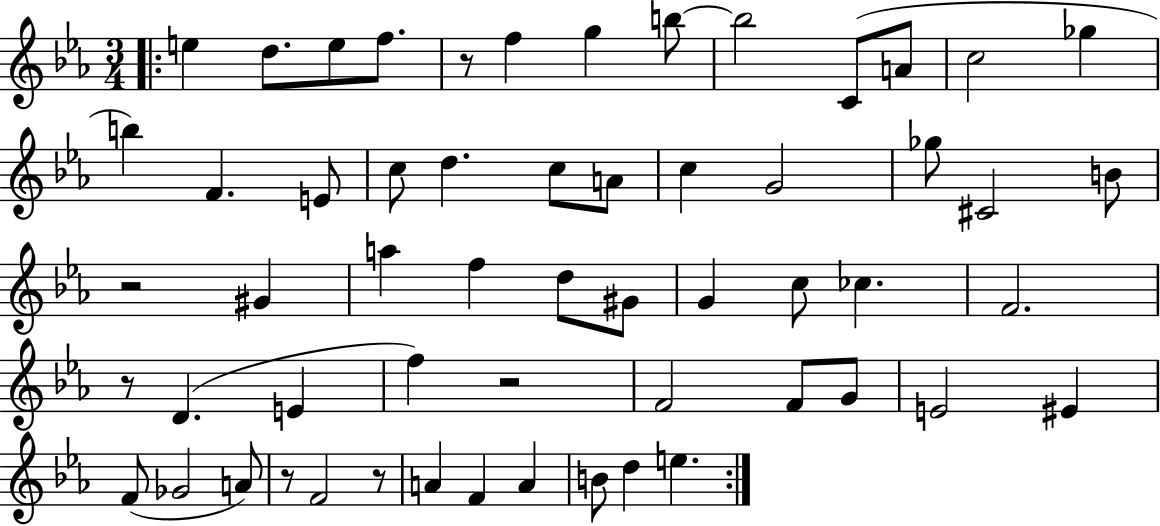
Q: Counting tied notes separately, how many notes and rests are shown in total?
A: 57